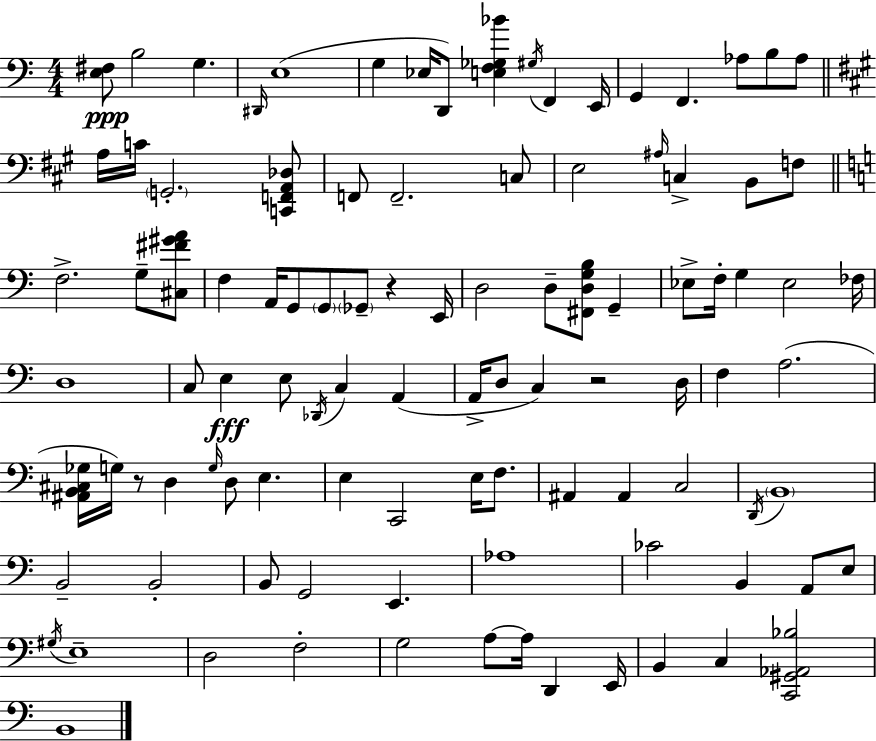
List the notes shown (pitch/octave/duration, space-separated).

[E3,F#3]/e B3/h G3/q. {D#2/s} E3/w G3/q Eb3/s D2/e [E3,F3,Gb3,Bb4]/q {G#3/s} F2/q E2/s G2/q F2/q. Ab3/e B3/e Ab3/e A3/s C4/s G2/h. [C2,F2,A2,Db3]/e F2/e F2/h. C3/e E3/h {A#3/s} C3/q B2/e F3/e F3/h. G3/e [C#3,F#4,G#4,A4]/e F3/q A2/s G2/e G2/e Gb2/e R/q E2/s D3/h D3/e [F#2,D3,G3,B3]/e G2/q Eb3/e F3/s G3/q Eb3/h Fb3/s D3/w C3/e E3/q E3/e {Db2/s} C3/q A2/q A2/s D3/e C3/q R/h D3/s F3/q A3/h. [A#2,B2,C#3,Gb3]/s G3/s R/e D3/q {G3/s} D3/e E3/q. E3/q C2/h E3/s F3/e. A#2/q A#2/q C3/h {D2/s} B2/w B2/h B2/h B2/e G2/h E2/q. Ab3/w Cb4/h B2/q A2/e E3/e {G#3/s} E3/w D3/h F3/h G3/h A3/e A3/s D2/q E2/s B2/q C3/q [C2,G#2,Ab2,Bb3]/h B2/w